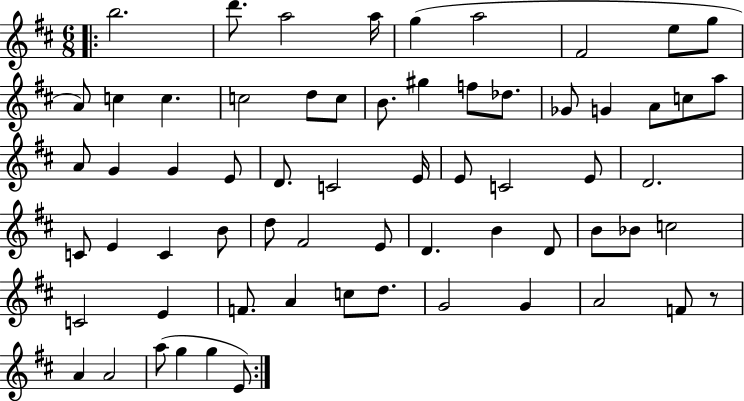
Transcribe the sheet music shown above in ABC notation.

X:1
T:
M:6/8
L:1/8
K:D
|: b6 | d'3/2 a4 a/2 | (g2 a4 | F4 e g |
A) =c2 =c3 | =c4 d =c | B3/2 ^g2 =f _d3/2 | _G =G2 A =c a |
A G2 G2 E | D3/2 =C4 E/2 | E =C4 E | D6 |
=C E2 =C2 B | d F4 E | D3 B2 D | B _B =c4 |
=C4 E2 | =F3/2 A2 =c d3/2 | G4 G2 | A4 =F z |
A2 A4 | (a g2 g2 E) :|